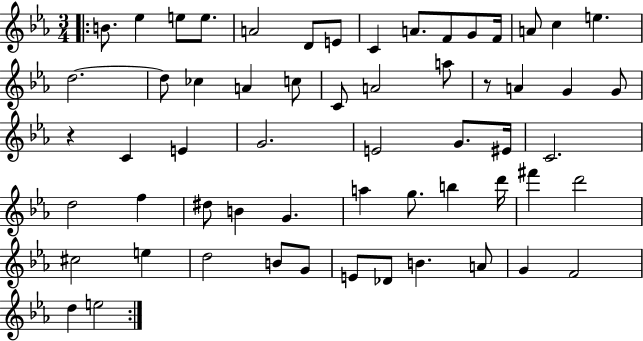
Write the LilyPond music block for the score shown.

{
  \clef treble
  \numericTimeSignature
  \time 3/4
  \key ees \major
  \repeat volta 2 { \bar ".|:" b'8. ees''4 e''8 e''8. | a'2 d'8 e'8 | c'4 a'8. f'8 g'8 f'16 | a'8 c''4 e''4. | \break d''2.~ | d''8 ces''4 a'4 c''8 | c'8 a'2 a''8 | r8 a'4 g'4 g'8 | \break r4 c'4 e'4 | g'2. | e'2 g'8. eis'16 | c'2. | \break d''2 f''4 | dis''8 b'4 g'4. | a''4 g''8. b''4 d'''16 | fis'''4 d'''2 | \break cis''2 e''4 | d''2 b'8 g'8 | e'8 des'8 b'4. a'8 | g'4 f'2 | \break d''4 e''2 | }
}